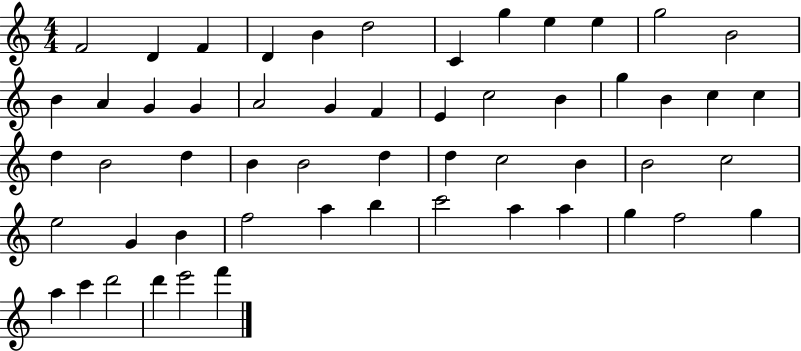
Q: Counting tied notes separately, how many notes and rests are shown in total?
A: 55